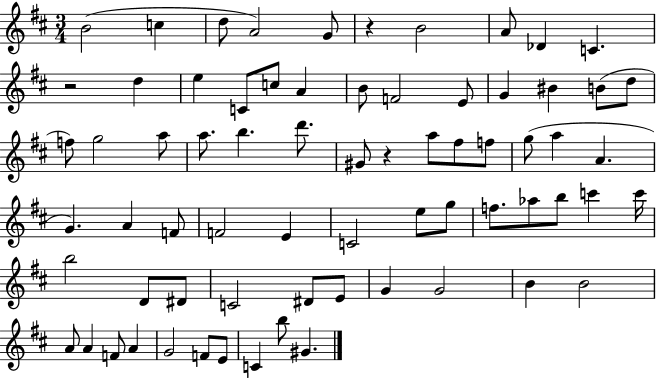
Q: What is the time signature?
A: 3/4